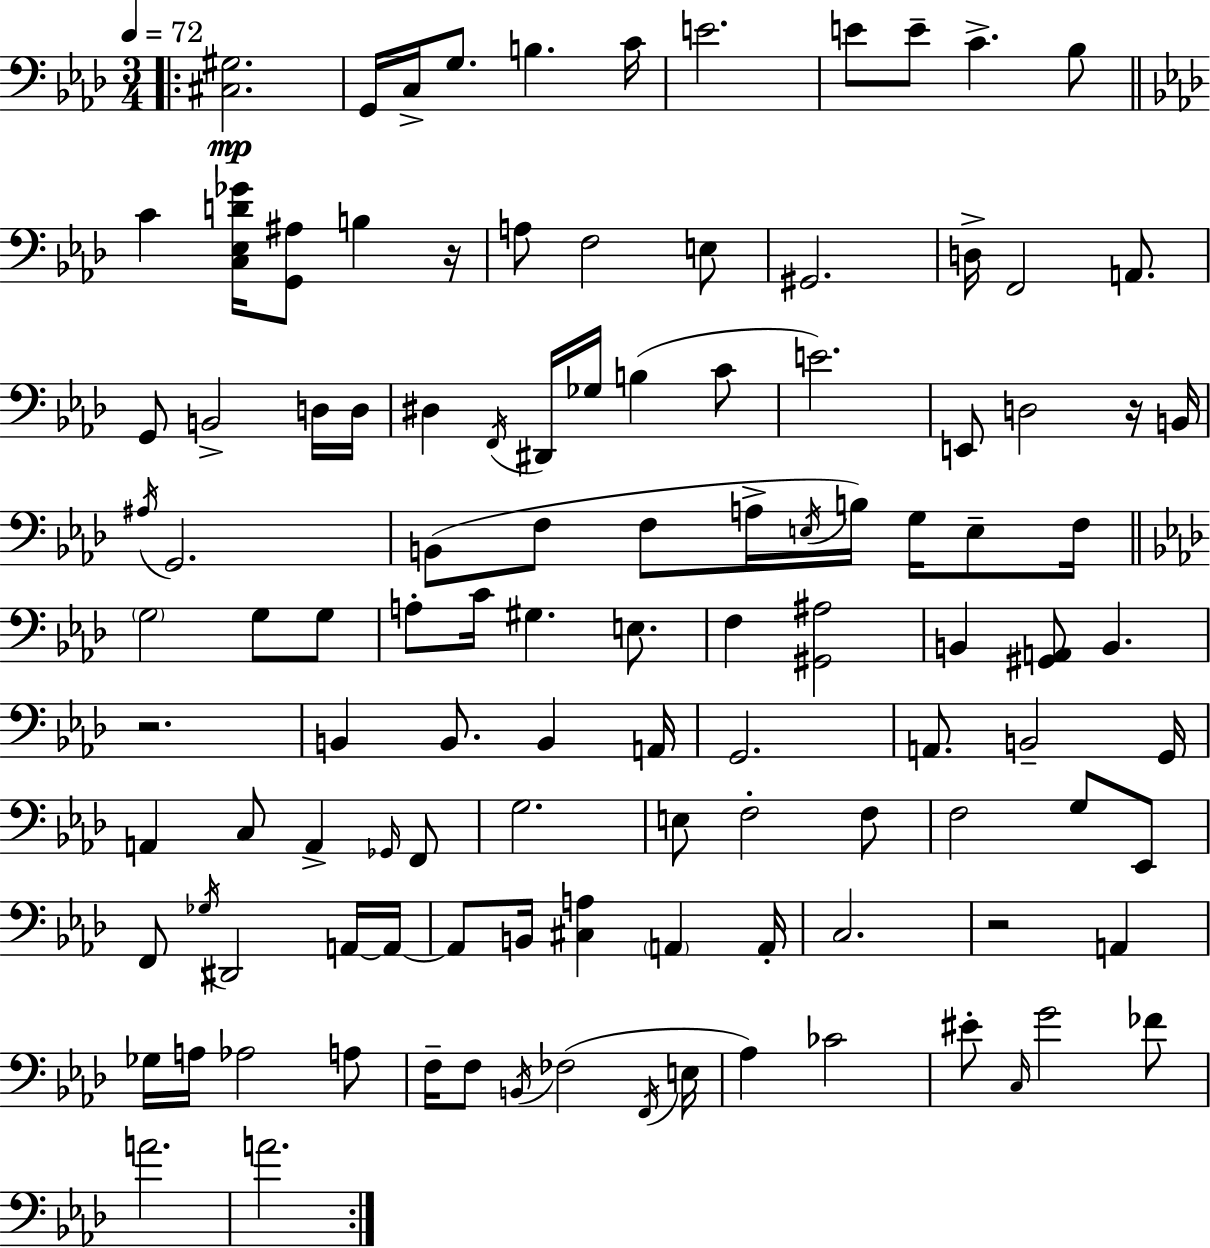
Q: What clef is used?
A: bass